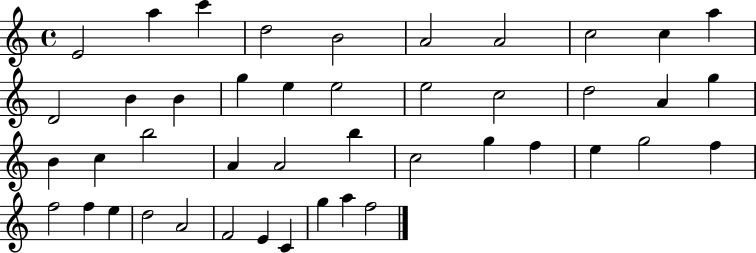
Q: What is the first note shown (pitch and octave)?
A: E4